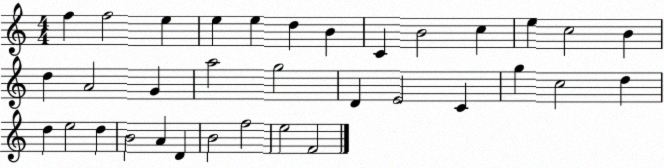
X:1
T:
M:4/4
L:1/8
K:C
f2 f4 e2 | e2 e2 d2 B2 | C2 B4 c2 | e2 c4 B2 |
d2 A4 G2 | a4 g4 | D2 E4 C2 | g2 c4 d2 |
d2 e4 d2 | B4 A2 D2 | B4 f4 | e4 F4 |]